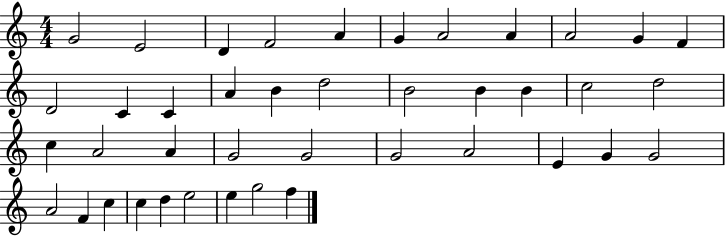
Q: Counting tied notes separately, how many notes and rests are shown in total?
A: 41